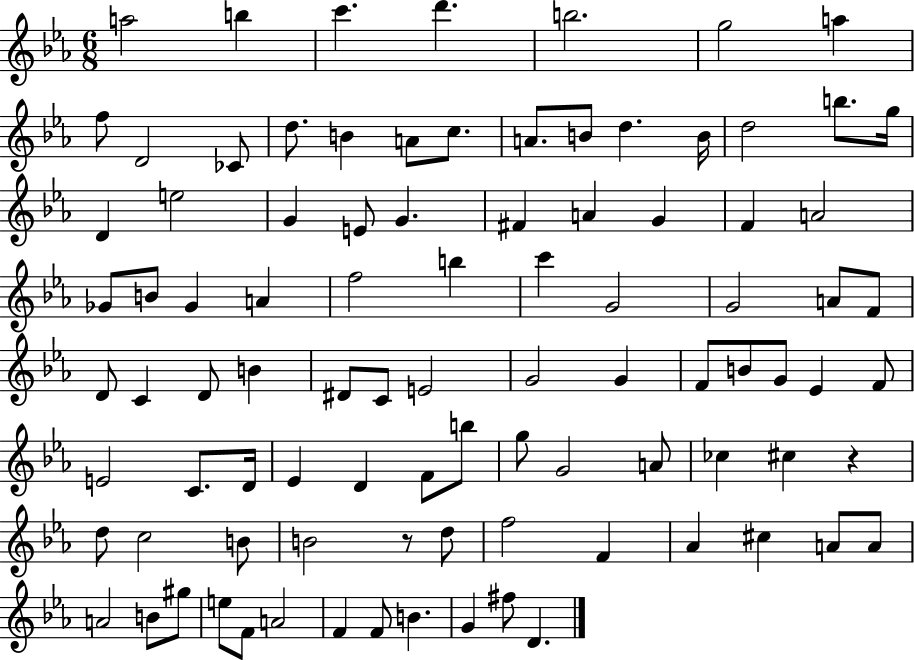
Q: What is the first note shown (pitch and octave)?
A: A5